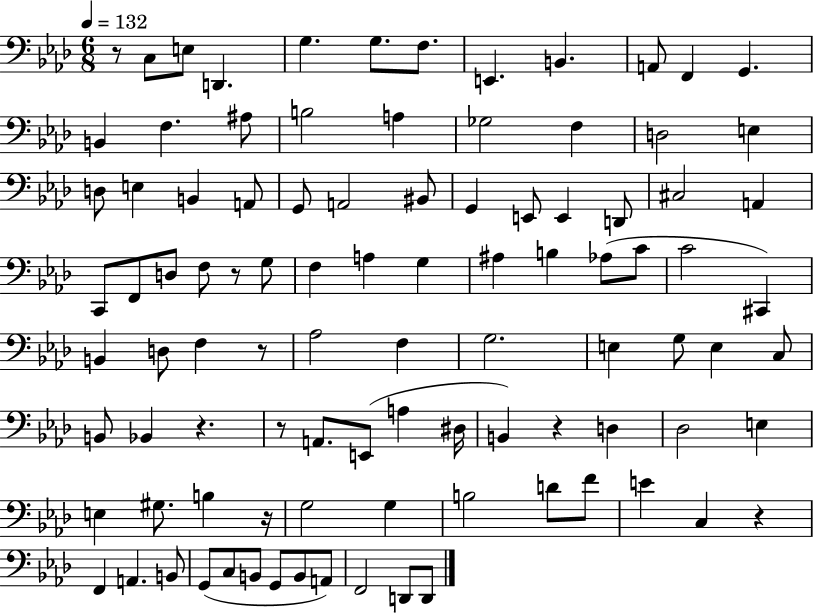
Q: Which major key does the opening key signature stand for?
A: Ab major